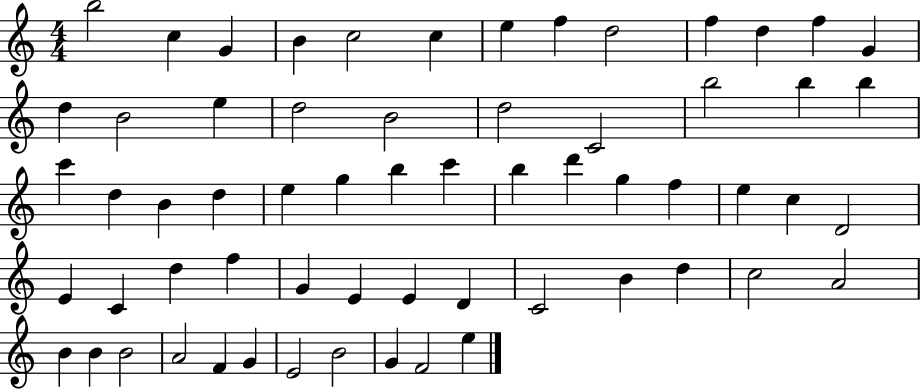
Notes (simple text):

B5/h C5/q G4/q B4/q C5/h C5/q E5/q F5/q D5/h F5/q D5/q F5/q G4/q D5/q B4/h E5/q D5/h B4/h D5/h C4/h B5/h B5/q B5/q C6/q D5/q B4/q D5/q E5/q G5/q B5/q C6/q B5/q D6/q G5/q F5/q E5/q C5/q D4/h E4/q C4/q D5/q F5/q G4/q E4/q E4/q D4/q C4/h B4/q D5/q C5/h A4/h B4/q B4/q B4/h A4/h F4/q G4/q E4/h B4/h G4/q F4/h E5/q